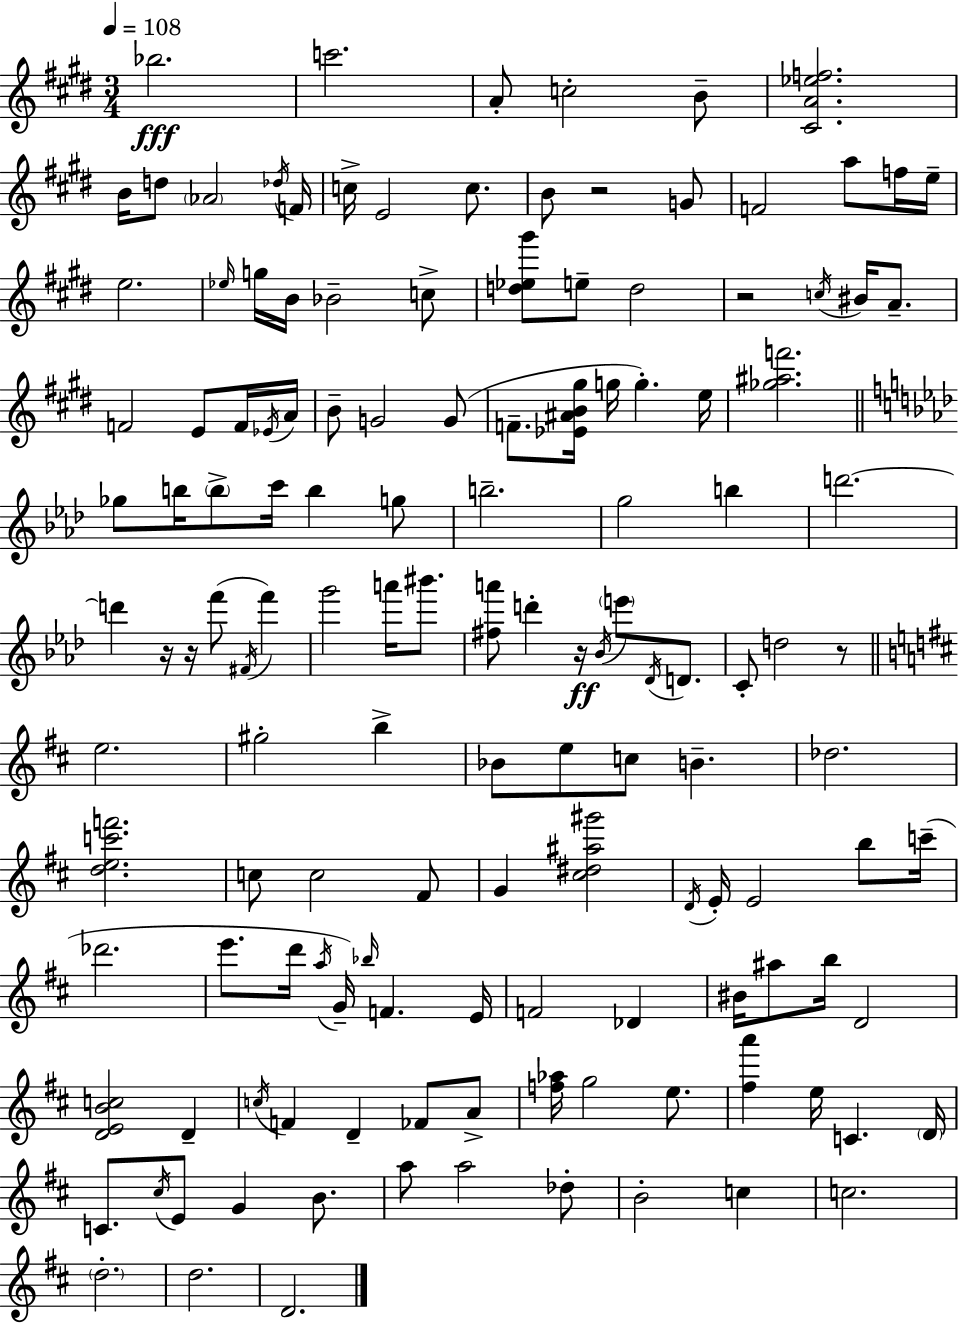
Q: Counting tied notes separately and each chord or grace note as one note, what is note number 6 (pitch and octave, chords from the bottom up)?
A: [C#4,A4,Eb5,F5]